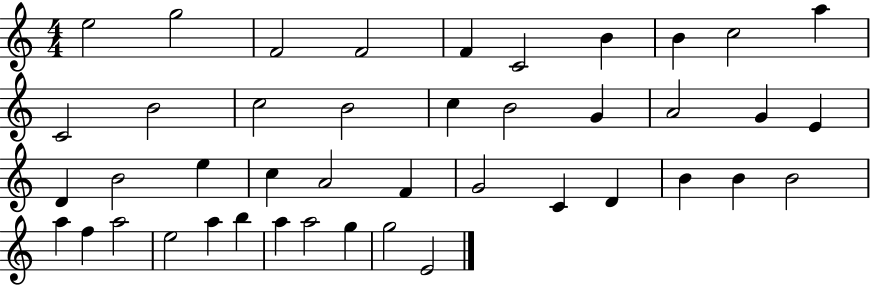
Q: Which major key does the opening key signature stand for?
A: C major